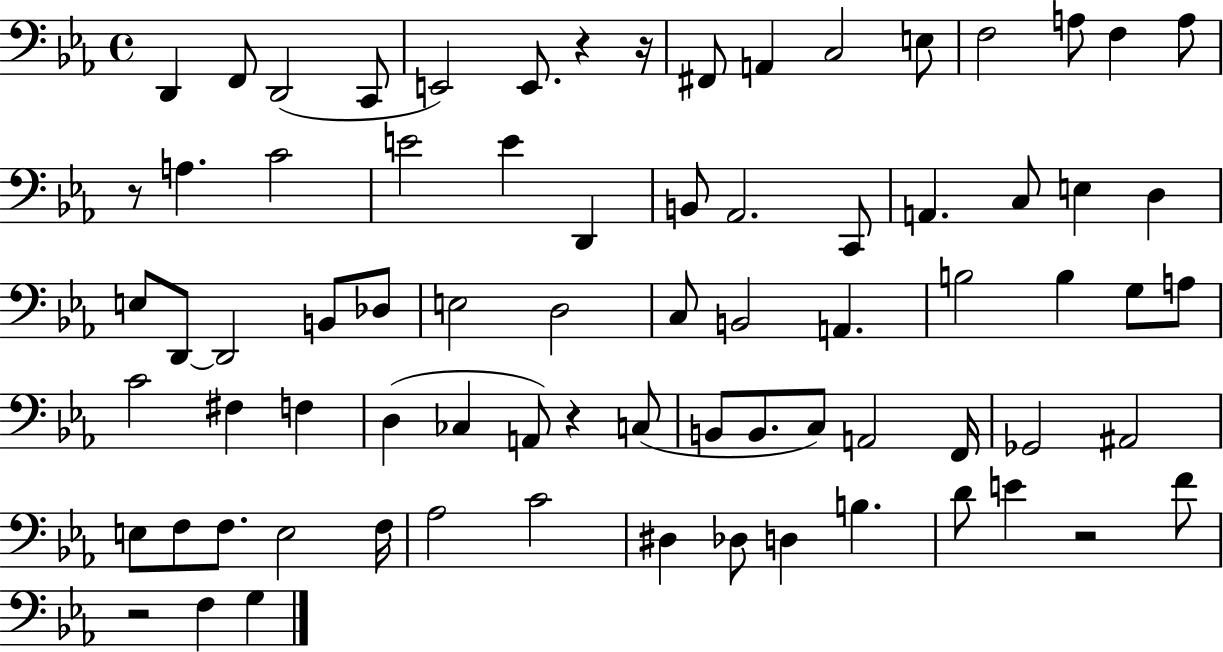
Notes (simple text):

D2/q F2/e D2/h C2/e E2/h E2/e. R/q R/s F#2/e A2/q C3/h E3/e F3/h A3/e F3/q A3/e R/e A3/q. C4/h E4/h E4/q D2/q B2/e Ab2/h. C2/e A2/q. C3/e E3/q D3/q E3/e D2/e D2/h B2/e Db3/e E3/h D3/h C3/e B2/h A2/q. B3/h B3/q G3/e A3/e C4/h F#3/q F3/q D3/q Cb3/q A2/e R/q C3/e B2/e B2/e. C3/e A2/h F2/s Gb2/h A#2/h E3/e F3/e F3/e. E3/h F3/s Ab3/h C4/h D#3/q Db3/e D3/q B3/q. D4/e E4/q R/h F4/e R/h F3/q G3/q